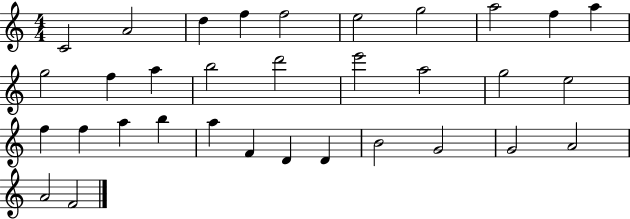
C4/h A4/h D5/q F5/q F5/h E5/h G5/h A5/h F5/q A5/q G5/h F5/q A5/q B5/h D6/h E6/h A5/h G5/h E5/h F5/q F5/q A5/q B5/q A5/q F4/q D4/q D4/q B4/h G4/h G4/h A4/h A4/h F4/h